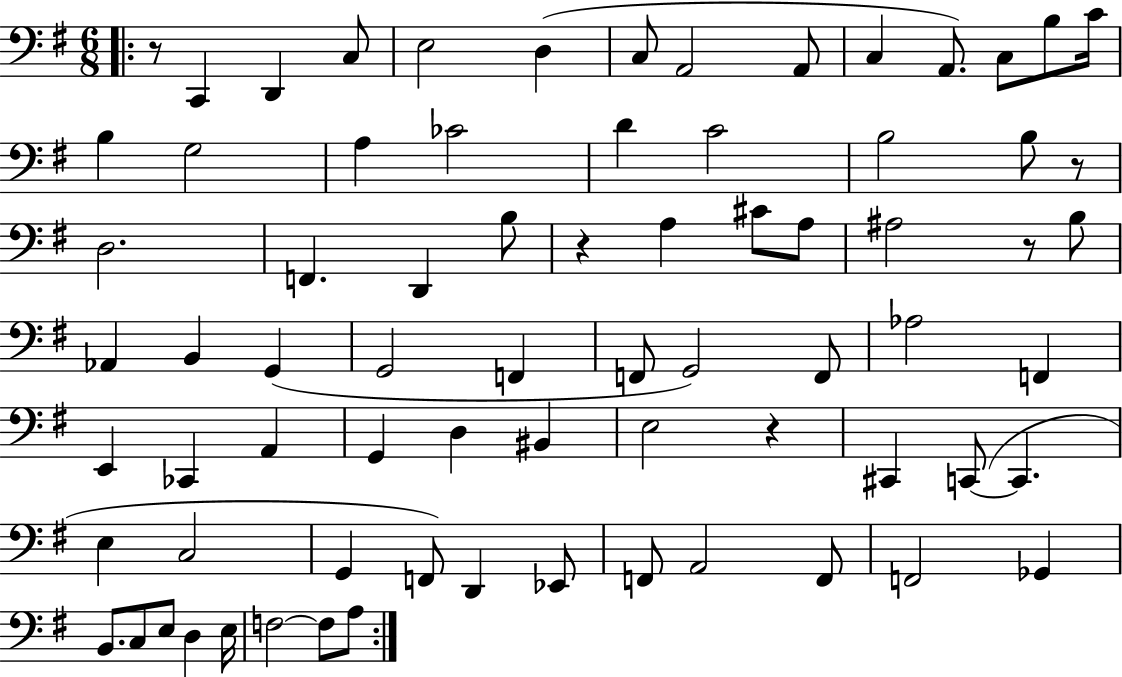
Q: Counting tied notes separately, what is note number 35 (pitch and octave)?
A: F2